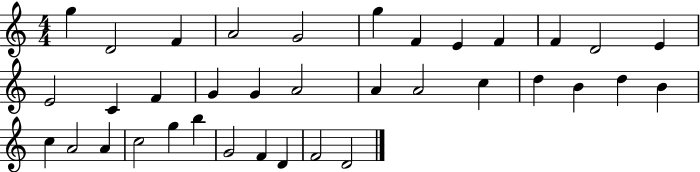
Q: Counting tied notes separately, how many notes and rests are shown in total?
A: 36